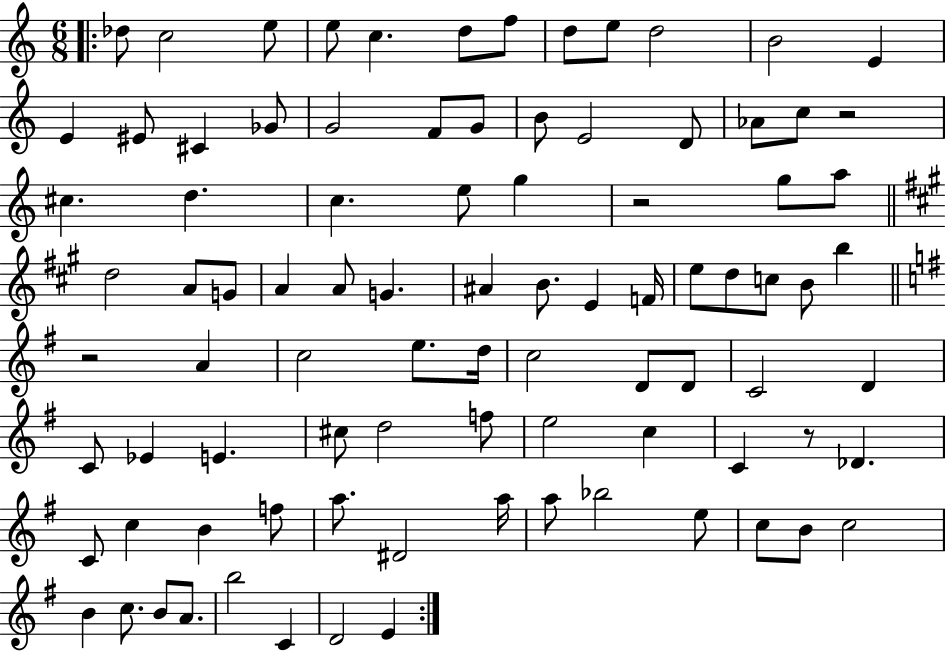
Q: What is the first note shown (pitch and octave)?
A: Db5